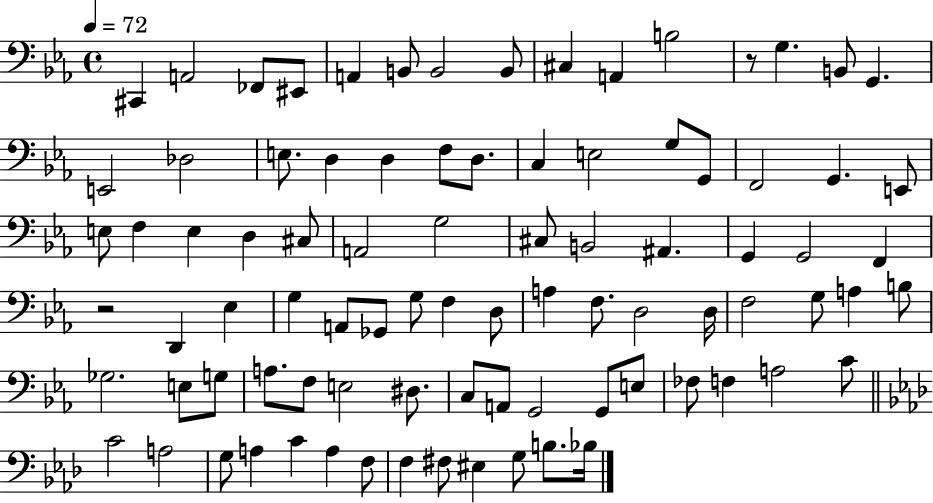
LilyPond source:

{
  \clef bass
  \time 4/4
  \defaultTimeSignature
  \key ees \major
  \tempo 4 = 72
  cis,4 a,2 fes,8 eis,8 | a,4 b,8 b,2 b,8 | cis4 a,4 b2 | r8 g4. b,8 g,4. | \break e,2 des2 | e8. d4 d4 f8 d8. | c4 e2 g8 g,8 | f,2 g,4. e,8 | \break e8 f4 e4 d4 cis8 | a,2 g2 | cis8 b,2 ais,4. | g,4 g,2 f,4 | \break r2 d,4 ees4 | g4 a,8 ges,8 g8 f4 d8 | a4 f8. d2 d16 | f2 g8 a4 b8 | \break ges2. e8 g8 | a8. f8 e2 dis8. | c8 a,8 g,2 g,8 e8 | fes8 f4 a2 c'8 | \break \bar "||" \break \key aes \major c'2 a2 | g8 a4 c'4 a4 f8 | f4 fis8 eis4 g8 b8. bes16 | \bar "|."
}